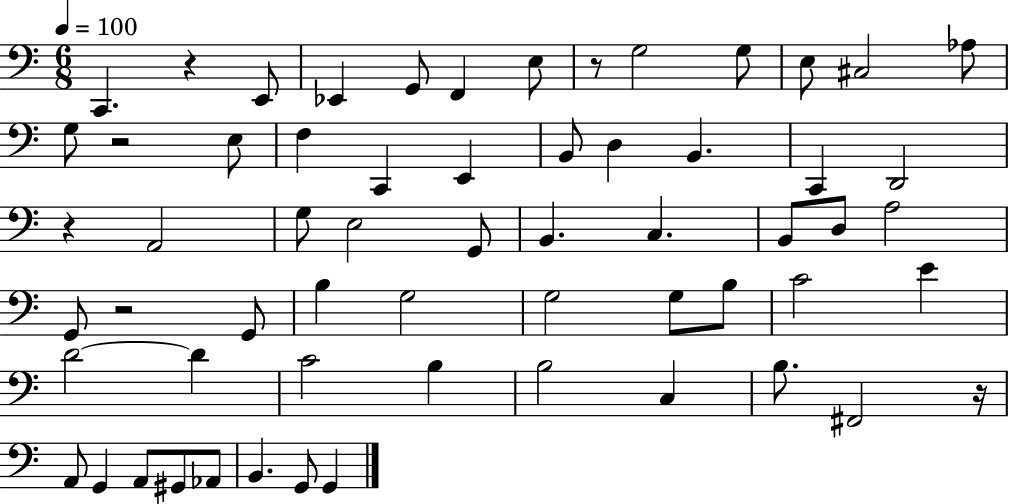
C2/q. R/q E2/e Eb2/q G2/e F2/q E3/e R/e G3/h G3/e E3/e C#3/h Ab3/e G3/e R/h E3/e F3/q C2/q E2/q B2/e D3/q B2/q. C2/q D2/h R/q A2/h G3/e E3/h G2/e B2/q. C3/q. B2/e D3/e A3/h G2/e R/h G2/e B3/q G3/h G3/h G3/e B3/e C4/h E4/q D4/h D4/q C4/h B3/q B3/h C3/q B3/e. F#2/h R/s A2/e G2/q A2/e G#2/e Ab2/e B2/q. G2/e G2/q